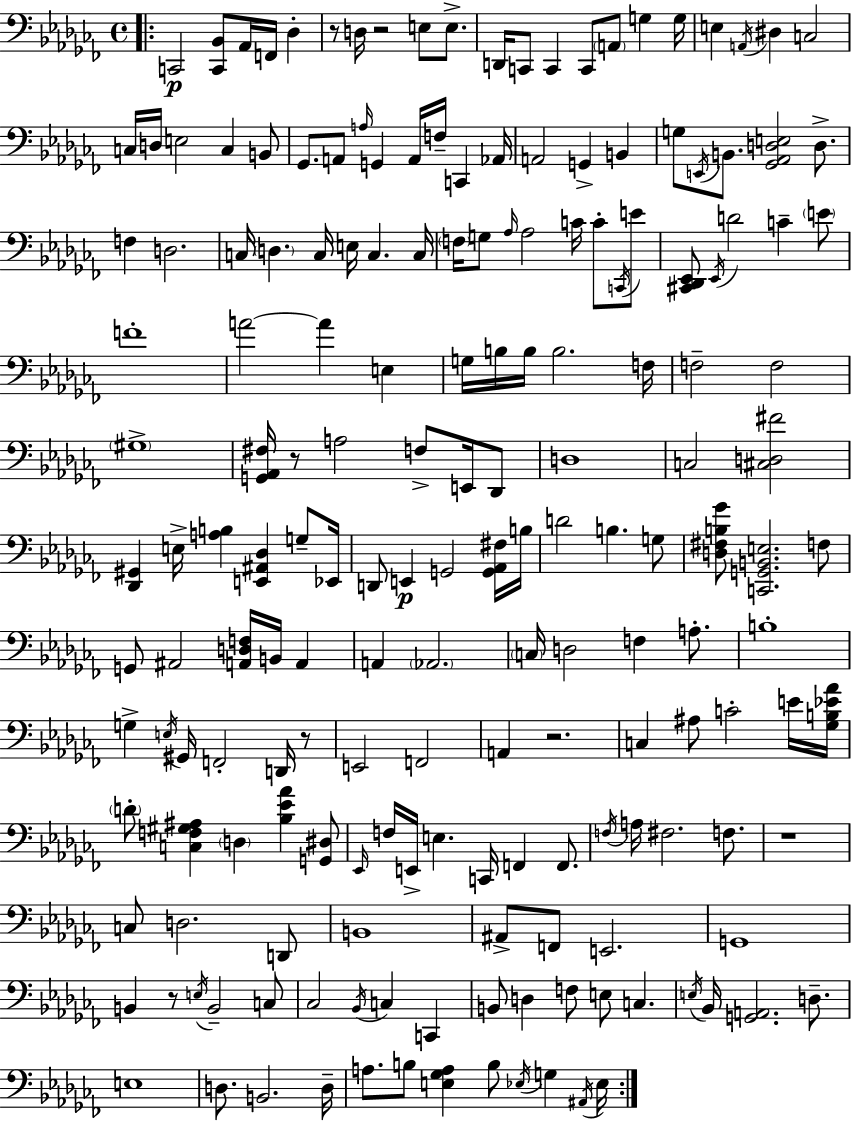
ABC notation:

X:1
T:
M:C
L:1/8
K:Abm clef=bass
|: !p!=C,,4 [=C,,B,,] A,,/2 =F,,/2 .D,2 | z =D,/2 z4 =E, !accent!=E,3/2 | =D,,/2 =C,, =C,,2 =C,, =A,, =G,2 =G,/2 | =E,2 {/=A,,/2} ^D,2 =C,4 |
=C,/2 =D,/2 =E,4 =C,2 =B,, | G,,3/2 =A,, {=A,/2} =G,,2 =A,,/2 !tenuto!=F,/2 =C,,2 _A,,/2 | =A,,4 !accent!=G,,2 =B,,2 | =G, {/=E,,/2} =B,,3/2 [_G,,A,,=D,=E,]4 !accent!=D,3/2 |
=F,2 =D,6 | =C,/2 =D,3 =C,/2 =E,/2 =C,3 =C,/2 | =F,/2 =G, {A,/2} A,4 =C/2 .=C {/=C,,/2} =E | [^C,,D,,E,,] {/E,,/2} =D4 !tenuto!=C2 =E |
.=F8 | =A4- =A2 =E,2 | =G,/2 =B,/2 =B,/2 =B,6 =F,/2 | !tenuto!=F,4 =F,4 |
!accent!^G,8 | [=G,,A,,^F,]/2 z =A,4 !accent!=F, =E,,/2 D,, | =D,8 | =C,4 [^C,=D,^F]4 |
[D,,^G,,]2 !accent!=E,/2 [=A,=B,]2 [=E,,^A,,D,]2 !tenuto!=G, _E,,/2 | =D,, !p!=E,,2 =G,,4 [=G,,A,,^F,]/2 =B,/2 | =D4 =B,3 =G, | [=D,^F,=B,G] [=C,,=G,,=B,,=E,]6 =F, |
=G,, ^A,,4 [=A,,=D,=F,]/2 =B,,/2 =A,,2 | =A,,2 _A,,6 | =C,/2 =D,4 =F,2 .=A,3/2 | .=B,8 |
!accent!=G,2 {/=E,/2} ^G,,/2 .=F,,4 =D,,/2 z | =E,,4 =F,,4 | =A,,2 z6 | =C,2 ^A, .=C4 =E/2 [G,=B,_E_A]/2 |
.=D [=C,=F,^G,^A,]2 =D,2 [B,E_A]2 [=G,,^D,] | {E,,/2} =F,/2 !accent!=E,,/2 =E,3 =C,,/2 =F,,2 =F,,3/2 | {/=F,/2} =A,/2 ^F,6 =F,3/2 | z8 |
=C, =D,6 =D,, | =B,,8 | !accent!^A,, =F,, =E,,6 | =G,,8 |
=B,,2 z {/=E,/2} !tenuto!=B,,4 =C, | C,4 {/B,,/2} =C,2 =C,,2 | =B,, =D,2 =F, =E, =C,3 | {/=E,/2} B,,/2 [=G,,=A,,]6 !tenuto!=D,3/2 |
=E,8 | =D,3/2 =B,,6 !tenuto!=D,/2 | =A,3/2 =B, [=E,G,=A,]2 =B, {/_E,/2} =G,2 {/^A,,/2} _E,/2 :|